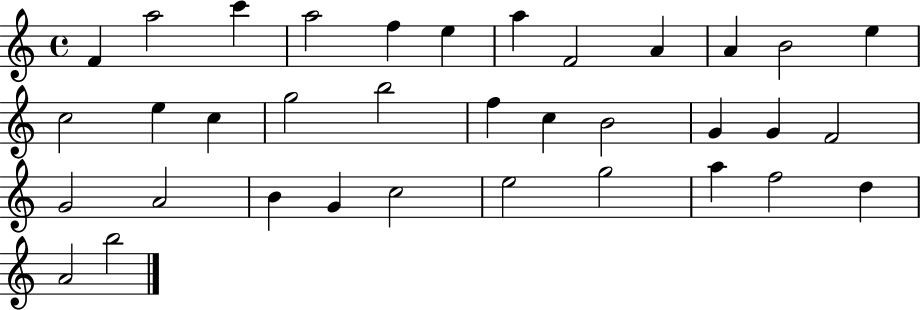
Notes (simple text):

F4/q A5/h C6/q A5/h F5/q E5/q A5/q F4/h A4/q A4/q B4/h E5/q C5/h E5/q C5/q G5/h B5/h F5/q C5/q B4/h G4/q G4/q F4/h G4/h A4/h B4/q G4/q C5/h E5/h G5/h A5/q F5/h D5/q A4/h B5/h